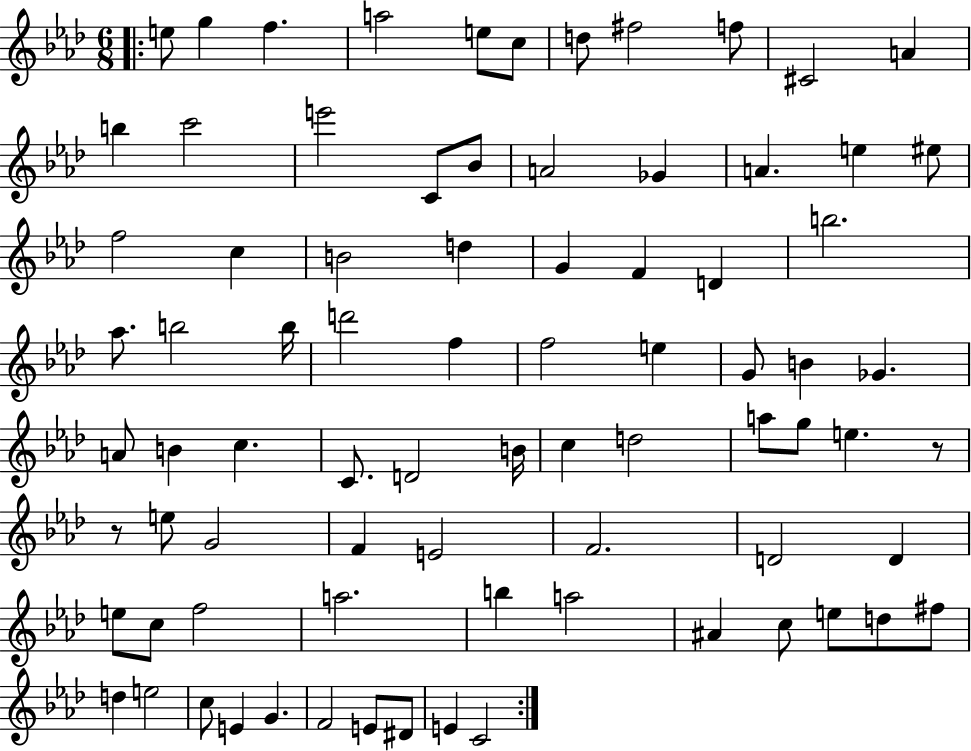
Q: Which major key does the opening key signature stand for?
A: Ab major